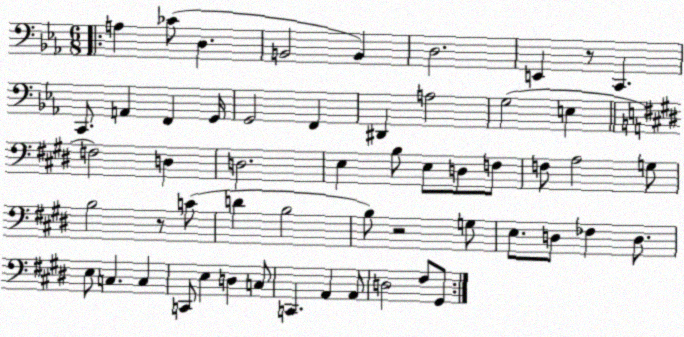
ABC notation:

X:1
T:
M:6/8
L:1/8
K:Eb clef=bass
|: =A,2 (_C D,3 | =B,,4 =B,,2) | D,6 | =E,,2 z C,,3 |
C,,3/2 =A,,2 F,,2 G,,/2 | G,,4 F,,2 | ^D,,2 =A,4 | (G,4 =E,2 ||
K:E clef=bass
=F,4) =D,2 | =D,6 | E,2 B, E, =D, =F, | =F, A,4 =G, |
B,4 z (=C | =D2 B,4 | B,) z4 =G, | E,3/2 =D, _F,2 =D,3/2 |
E, =C,3 =C,2 | =C,, E,2 =D,2 =C, | =C,,3 A,,2 A,, | =D,4 F, G,, :|